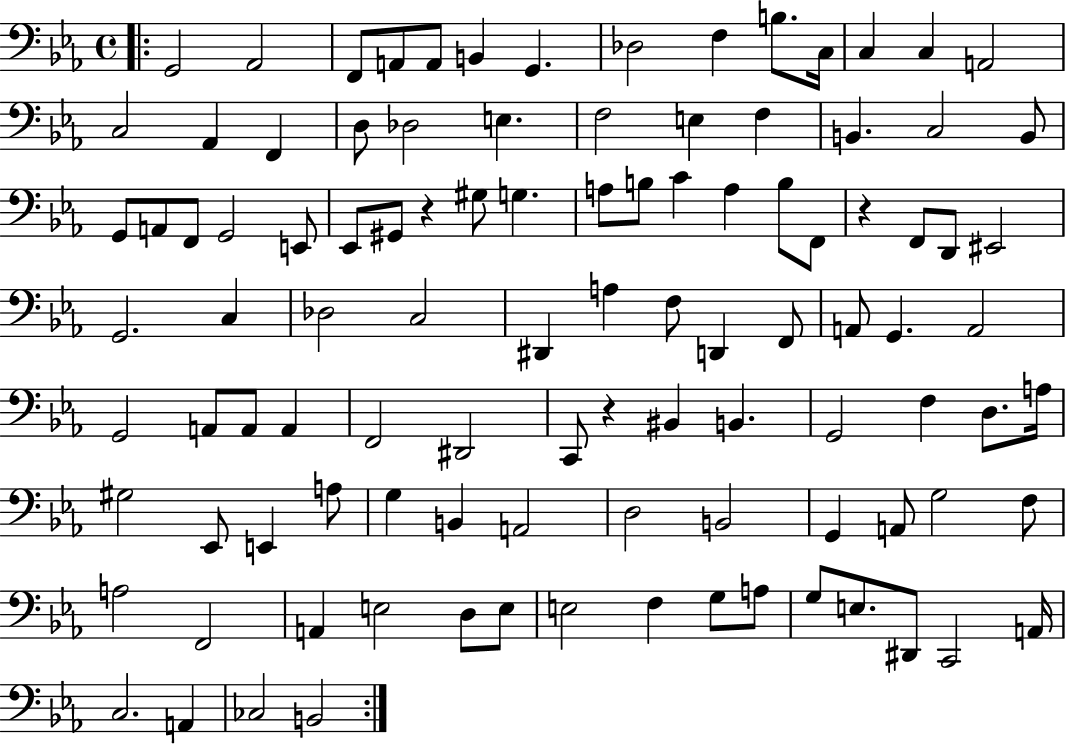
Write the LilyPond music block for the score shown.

{
  \clef bass
  \time 4/4
  \defaultTimeSignature
  \key ees \major
  \repeat volta 2 { \bar ".|:" g,2 aes,2 | f,8 a,8 a,8 b,4 g,4. | des2 f4 b8. c16 | c4 c4 a,2 | \break c2 aes,4 f,4 | d8 des2 e4. | f2 e4 f4 | b,4. c2 b,8 | \break g,8 a,8 f,8 g,2 e,8 | ees,8 gis,8 r4 gis8 g4. | a8 b8 c'4 a4 b8 f,8 | r4 f,8 d,8 eis,2 | \break g,2. c4 | des2 c2 | dis,4 a4 f8 d,4 f,8 | a,8 g,4. a,2 | \break g,2 a,8 a,8 a,4 | f,2 dis,2 | c,8 r4 bis,4 b,4. | g,2 f4 d8. a16 | \break gis2 ees,8 e,4 a8 | g4 b,4 a,2 | d2 b,2 | g,4 a,8 g2 f8 | \break a2 f,2 | a,4 e2 d8 e8 | e2 f4 g8 a8 | g8 e8. dis,8 c,2 a,16 | \break c2. a,4 | ces2 b,2 | }
}